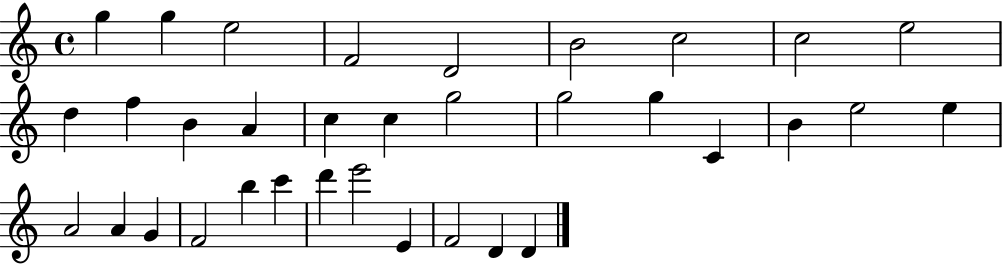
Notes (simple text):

G5/q G5/q E5/h F4/h D4/h B4/h C5/h C5/h E5/h D5/q F5/q B4/q A4/q C5/q C5/q G5/h G5/h G5/q C4/q B4/q E5/h E5/q A4/h A4/q G4/q F4/h B5/q C6/q D6/q E6/h E4/q F4/h D4/q D4/q